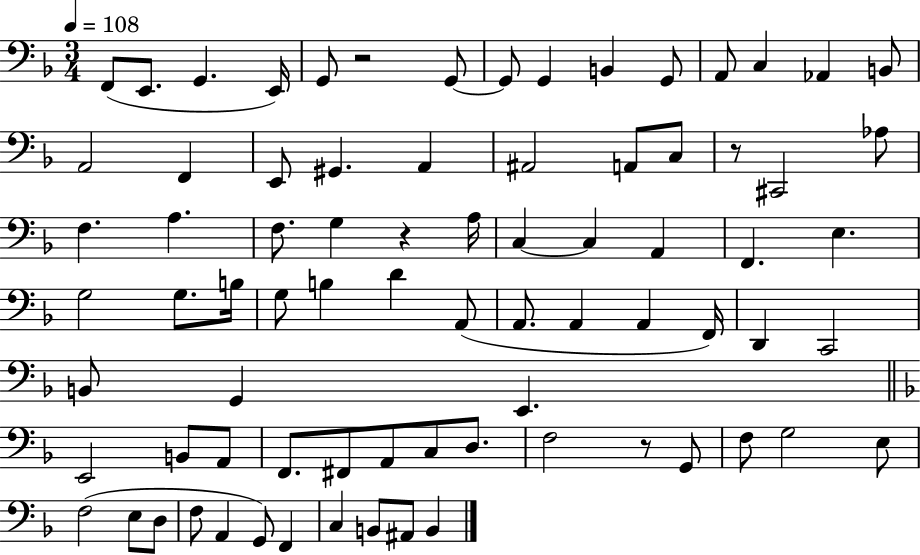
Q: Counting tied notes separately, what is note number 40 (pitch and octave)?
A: D4